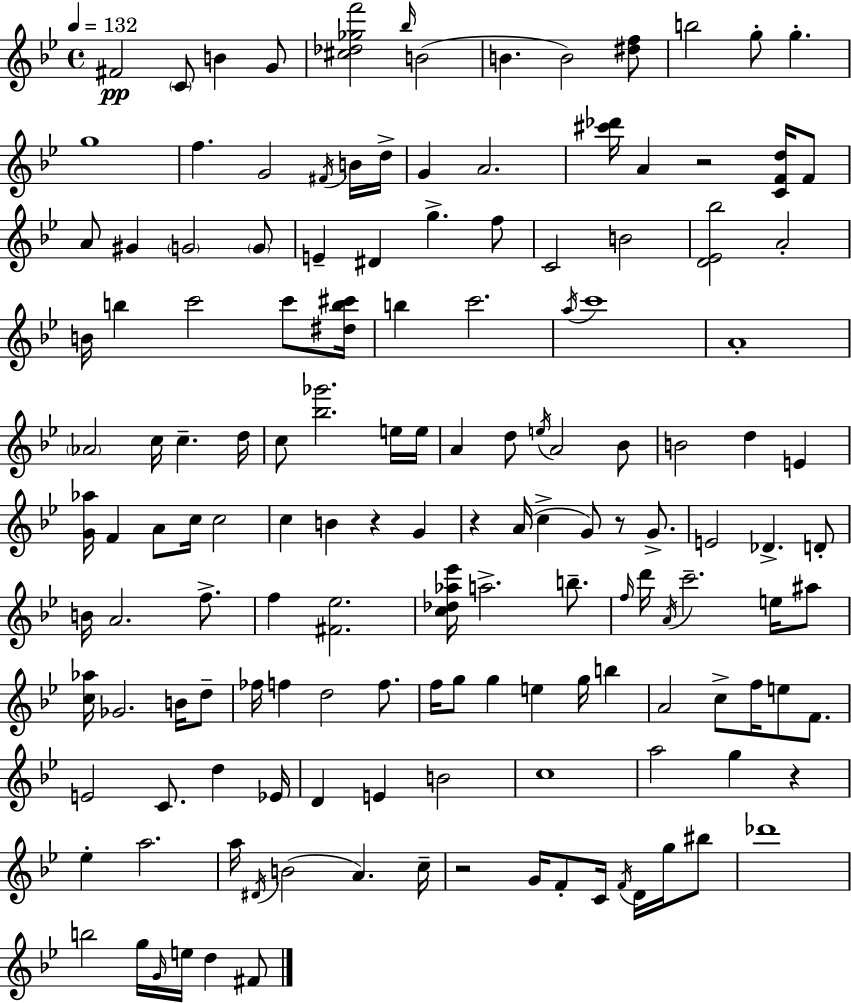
X:1
T:
M:C
L:1/8
Q:1/4=132
K:Bb
!pp!^F4 C =B2 G | [^c_d_gf']4 {b/2} (=B4 | =B3 =B4) [^df] | =b4 .g .g3 |
g8 | f3 G4 {/^F/2} =B/2 !accent!d/2 | G2 A6 | [^c'_d']/2 A2 z4 [=CF=d]/2 F |
A ^G2 =G4 =G | !tenuto!=E2 ^D2 !accent!g3 f | C4 =B4 | [DEb]4 .A4 |
=B/2 =b2 c'4 c' [^d=b^c']/2 | =b2 c'6 | {/a/2} c'8 | .A8 |
_A4 c/2 !tenuto!c3 d/2 | c [b_g']6 =e/2 =e/2 | A2 d {/=e/2} A4 B | =B4 d2 =E2 |
[G_a]/2 F2 =A c/2 c4 | c2 =B2 z2 G2 | z2 (A/2 !accent!c2 G) z !accent!G3/2 | =E4 !accent!_D3 .=D |
=B/2 A6 !accent!f3/2 | f2 [^Fe]6 | [c_d_ae']/2 !accent!=a6 !tenuto!=b3/2 | {f/2} d'/2 {/A/2} !tenuto!c'6 =e/2 ^a |
[c_a]/2 _G6 =B/2 !tenuto!d | _f/2 =f2 d4 =f3/2 | f/2 g g2 =e2 g/2 =b2 | A4 !accent!c f/2 =e F3/2 |
=E4 C3/2 d2 _E/2 | D2 =E2 =B4 | c8 | a4 g2 z2 |
.e2 a6 | a/2 {/^D/2} (=B4 A3) !tenuto!c/2 | z4 G/2 .F C/2 {/F/2} D/2 g/2 ^b | _d'8 |
=b4 g/2 {G/2} =e/2 d2 ^F |]